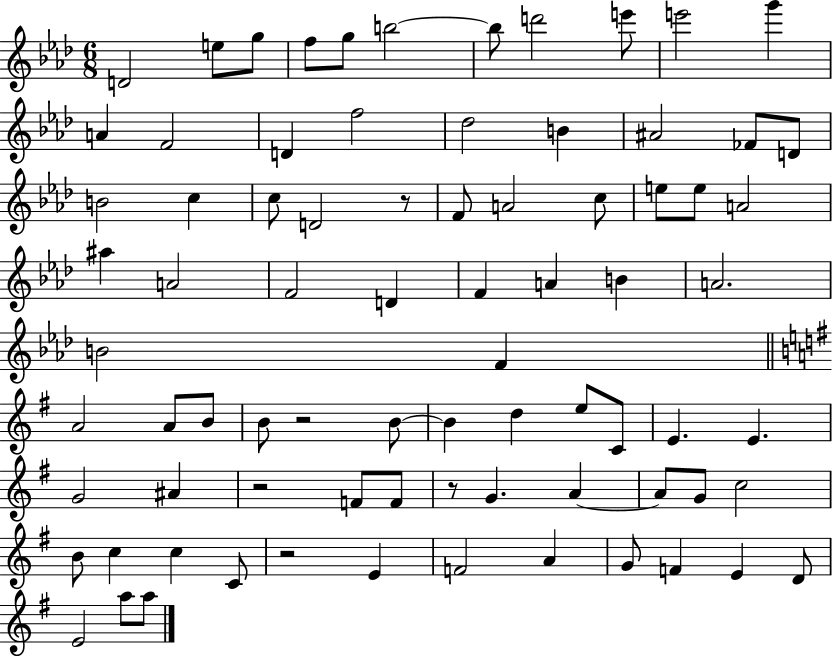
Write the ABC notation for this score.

X:1
T:
M:6/8
L:1/8
K:Ab
=D4 =e g | f g =b4- | =b =d'4 =e' | =e'4 g'2 |
=A2 F4 | =D2 f4 | d4 =B2 | ^A4 _F =D |
=B4 c2 | c =D4 z | F =A4 c | =e =e =A4 |
^a2 =A4 | F4 =D2 | F2 =A2 =B2 | =A6 |
=B4 F2 ||
K:Em
A4 A B | B z4 B- | B2 d2 e C | E3 E3 |
G4 ^A2 | z4 =F =F | z G3 A2- | A G c4 |
B c2 c2 C | z4 E2 | =F4 A2 | G =F2 E2 D |
E4 a a |]